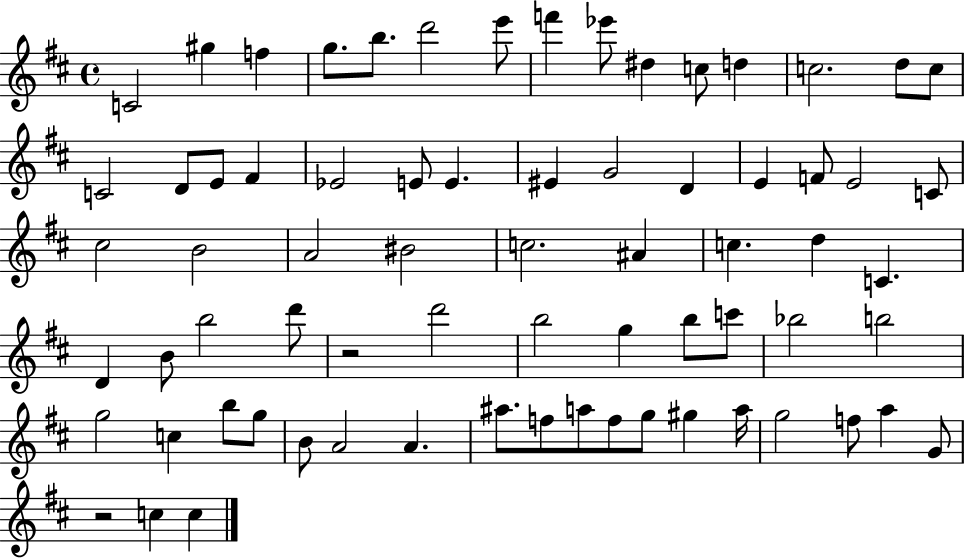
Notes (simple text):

C4/h G#5/q F5/q G5/e. B5/e. D6/h E6/e F6/q Eb6/e D#5/q C5/e D5/q C5/h. D5/e C5/e C4/h D4/e E4/e F#4/q Eb4/h E4/e E4/q. E#4/q G4/h D4/q E4/q F4/e E4/h C4/e C#5/h B4/h A4/h B#4/h C5/h. A#4/q C5/q. D5/q C4/q. D4/q B4/e B5/h D6/e R/h D6/h B5/h G5/q B5/e C6/e Bb5/h B5/h G5/h C5/q B5/e G5/e B4/e A4/h A4/q. A#5/e. F5/e A5/e F5/e G5/e G#5/q A5/s G5/h F5/e A5/q G4/e R/h C5/q C5/q